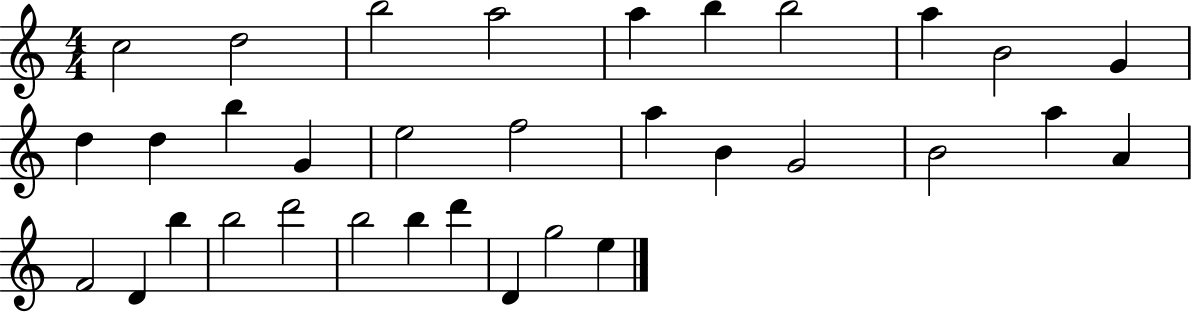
{
  \clef treble
  \numericTimeSignature
  \time 4/4
  \key c \major
  c''2 d''2 | b''2 a''2 | a''4 b''4 b''2 | a''4 b'2 g'4 | \break d''4 d''4 b''4 g'4 | e''2 f''2 | a''4 b'4 g'2 | b'2 a''4 a'4 | \break f'2 d'4 b''4 | b''2 d'''2 | b''2 b''4 d'''4 | d'4 g''2 e''4 | \break \bar "|."
}